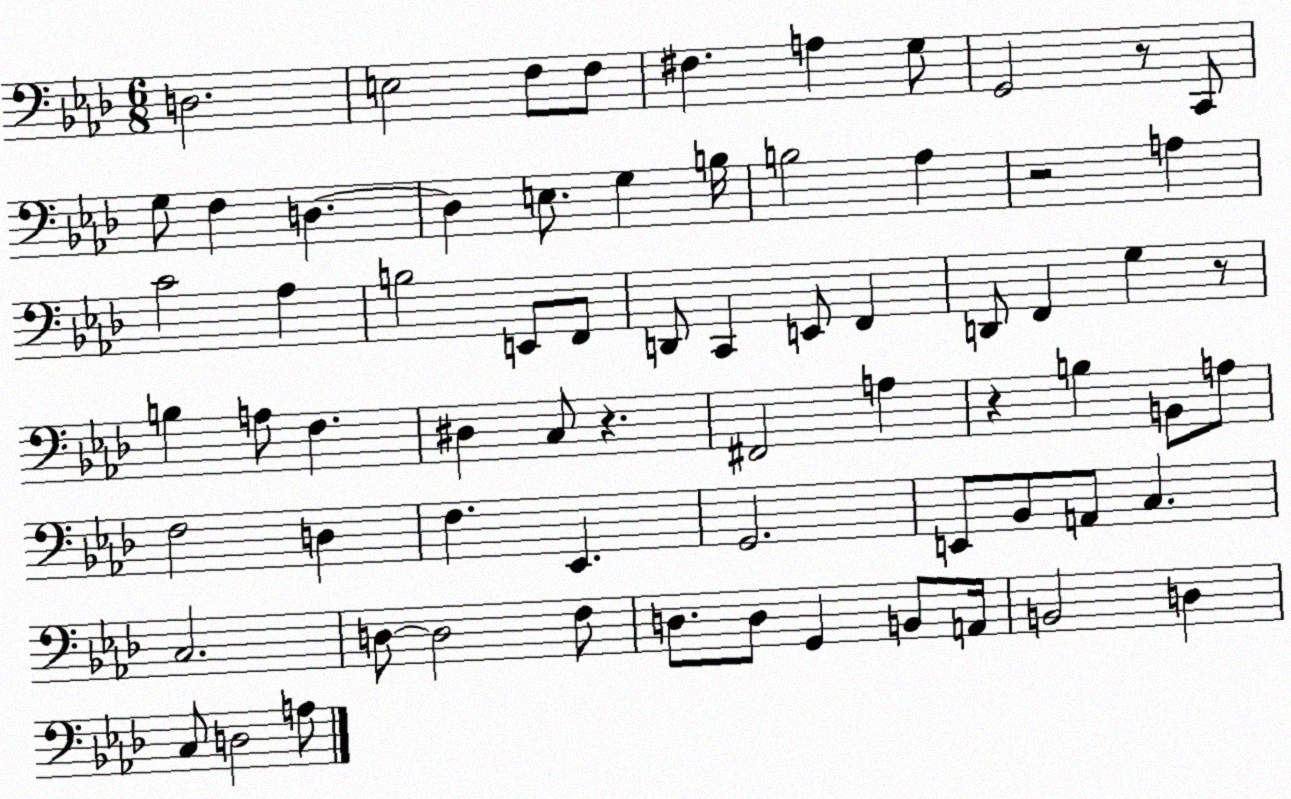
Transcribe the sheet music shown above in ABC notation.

X:1
T:
M:6/8
L:1/8
K:Ab clef=bass
=D,6 | =E,4 F, F, | ^F,3 =A,2 G, | G,,4 z C,, |
G, F,2 =D,3- | =D,2 =E,3/2 G,2 =B,/2 | =B,4 A,2 | z4 =A,2 |
C4 A,2 | =B,4 =E,, F,, | =D,, C,,2 =E,, F,,2 | =D,, F,,2 G,2 z |
=B,2 =A, F,3 | ^D,2 C, z3 | ^F,,4 =A,2 | z2 =B,2 =B,, =A, |
F,4 =D,2 | F,3 E,,3 | G,,6 | =E,, B,, =A,, C,3 |
C,6 | =D,- =D,4 F, | =D,3/2 =D, G,,2 =B,, =A,,/2 | =B,,4 =D,2 |
C, =D,4 =A, |]